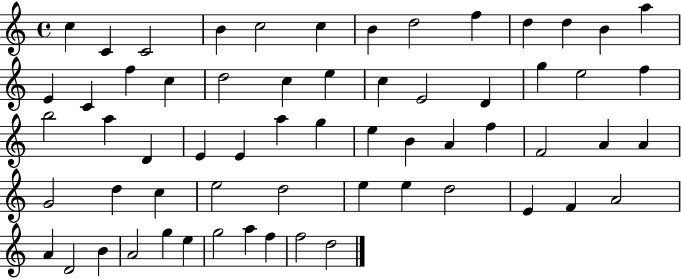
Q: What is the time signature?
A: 4/4